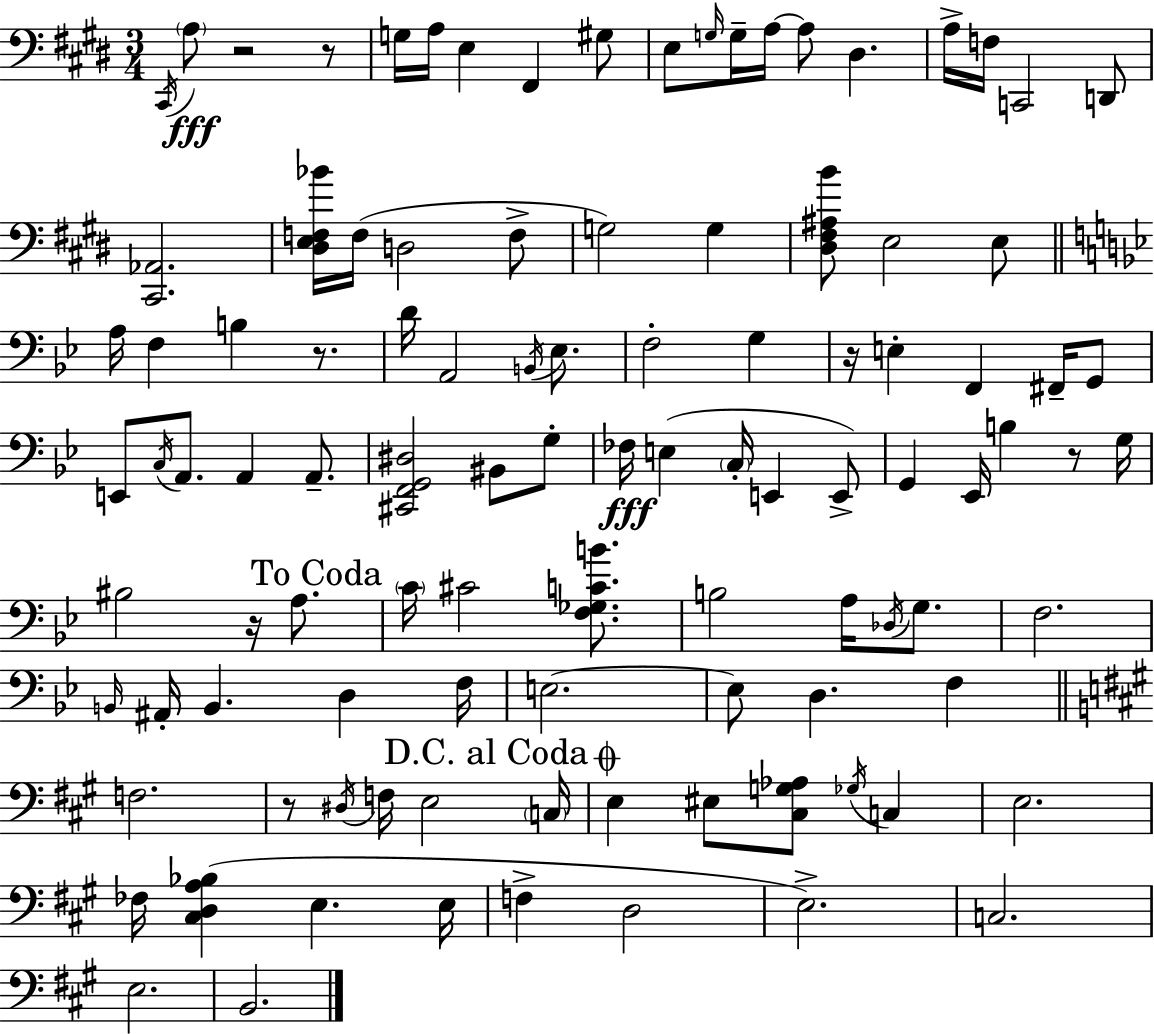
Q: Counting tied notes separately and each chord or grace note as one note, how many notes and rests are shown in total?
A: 104